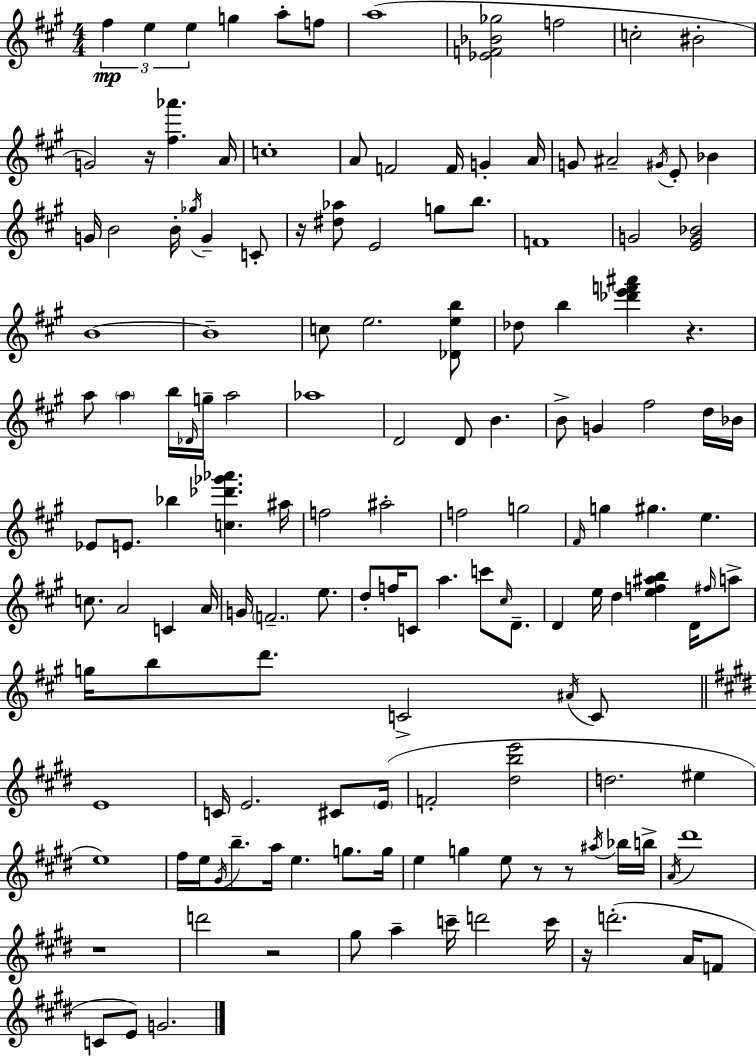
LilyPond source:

{
  \clef treble
  \numericTimeSignature
  \time 4/4
  \key a \major
  \tuplet 3/2 { fis''4\mp e''4 e''4 } g''4 a''8-. f''8 | a''1( | <ees' f' bes' ges''>2 f''2 | c''2-. bis'2-. | \break g'2) r16 <fis'' aes'''>4. a'16 | c''1-. | a'8 f'2 f'16 g'4-. a'16 | g'8 ais'2-- \acciaccatura { gis'16 } e'8-. bes'4 | \break g'16 b'2 b'16-. \acciaccatura { ges''16 } g'4-- c'8-. | r16 <dis'' aes''>8 e'2 g''8 b''8. | f'1 | g'2 <e' g' bes'>2 | \break b'1~ | b'1-- | c''8 e''2. <des' e'' b''>8 | des''8 b''4 <des''' e''' f''' ais'''>4 r4. | \break a''8 \parenthesize a''4 b''16 \grace { des'16 } g''16-- a''2 | aes''1 | d'2 d'8 b'4. | b'8-> g'4 fis''2 d''16 bes'16 | \break ees'8 e'8. bes''4 <c'' des''' ges''' aes'''>4. ais''16 | f''2 ais''2-. | f''2 g''2 | \grace { fis'16 } g''4 gis''4. e''4. | \break c''8. a'2 c'4 a'16 | g'16 \parenthesize f'2.-- e''8. | d''8-. f''16 c'8 a''4. c'''8 \grace { cis''16 } d'8.-- | d'4 e''16 d''4 <e'' f'' ais'' b''>4 d'16 \grace { fis''16 } a''8-> | \break g''16 b''8 d'''8. c'2-> \acciaccatura { ais'16 } c'8 | \bar "||" \break \key e \major e'1 | c'16 e'2. cis'8 \parenthesize e'16( | f'2-. <dis'' b'' e'''>2 | d''2. eis''4 | \break e''1) | fis''16 e''16 \acciaccatura { gis'16 } b''8.-- a''16 e''4. g''8. g''16 | e''4 g''4 e''8 r8 r8 \acciaccatura { ais''16 } bes''16 b''16-> | \acciaccatura { a'16 } dis'''1 | \break r1 | d'''2 r2 | gis''8 a''4-- c'''16-- d'''2 c'''16 | r16 d'''2.-.( a'16 f'8 | \break c'8 e'8) g'2. | \bar "|."
}